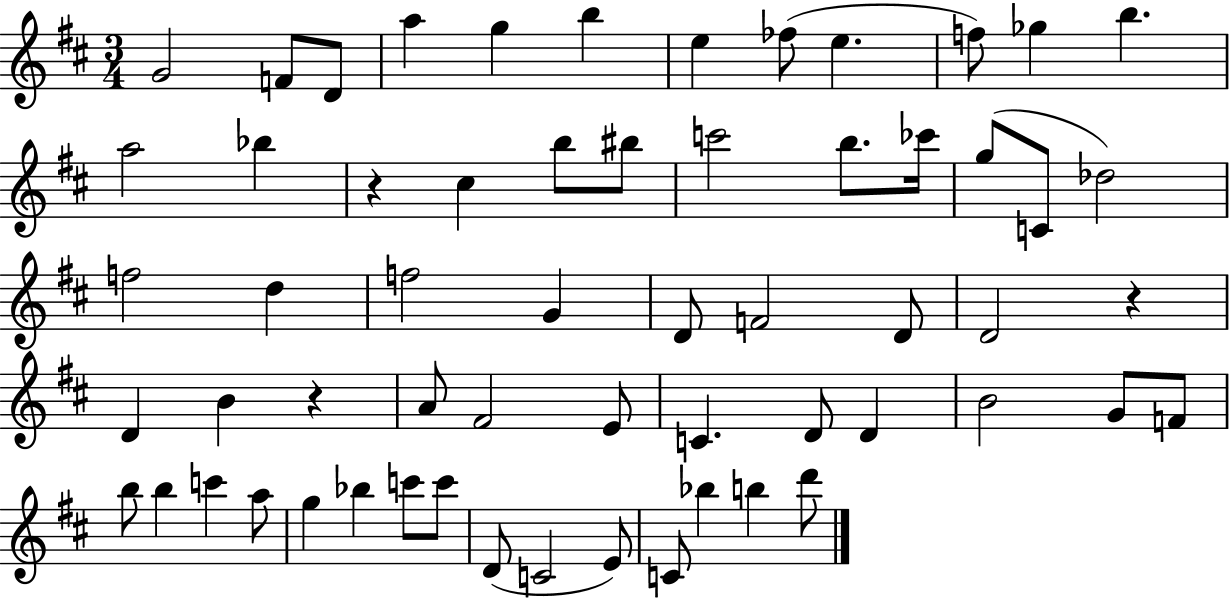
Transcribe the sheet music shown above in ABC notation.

X:1
T:
M:3/4
L:1/8
K:D
G4 =F D | a2 g2 b2 | e2 (_f e3 | =f) _g2 b3 |
a4 _b2 | z2 c2 b ^b | =c'4 b3/2 _c'/2 | (g =C _d4) |
=f4 d2 | =f4 G2 | D =F4 D | D4 z2 |
D2 B2 z2 | A F4 E | =C3 D D2 | B4 G =F |
b b2 =c'2 a | g2 _b2 =c' =c' | (D =C4 E) | =C _b2 =b2 d' |]